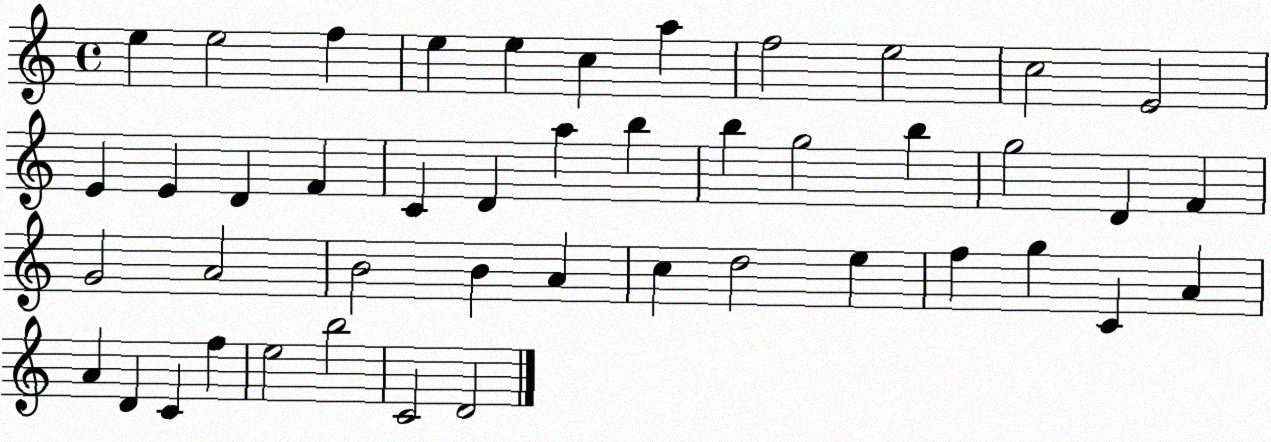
X:1
T:
M:C
L:1/8
K:C
e2 e4 f2 | e2 e2 c2 a2 | f4 e4 | c4 E4 |
E2 E2 D2 F2 | C2 D2 a2 b2 | b2 g4 b2 | g4 D2 F2 |
G4 A4 | B4 B2 A2 | c2 d4 e2 | f2 g2 C2 A2 |
A2 D2 C2 f2 | e4 b4 | C4 D4 |]